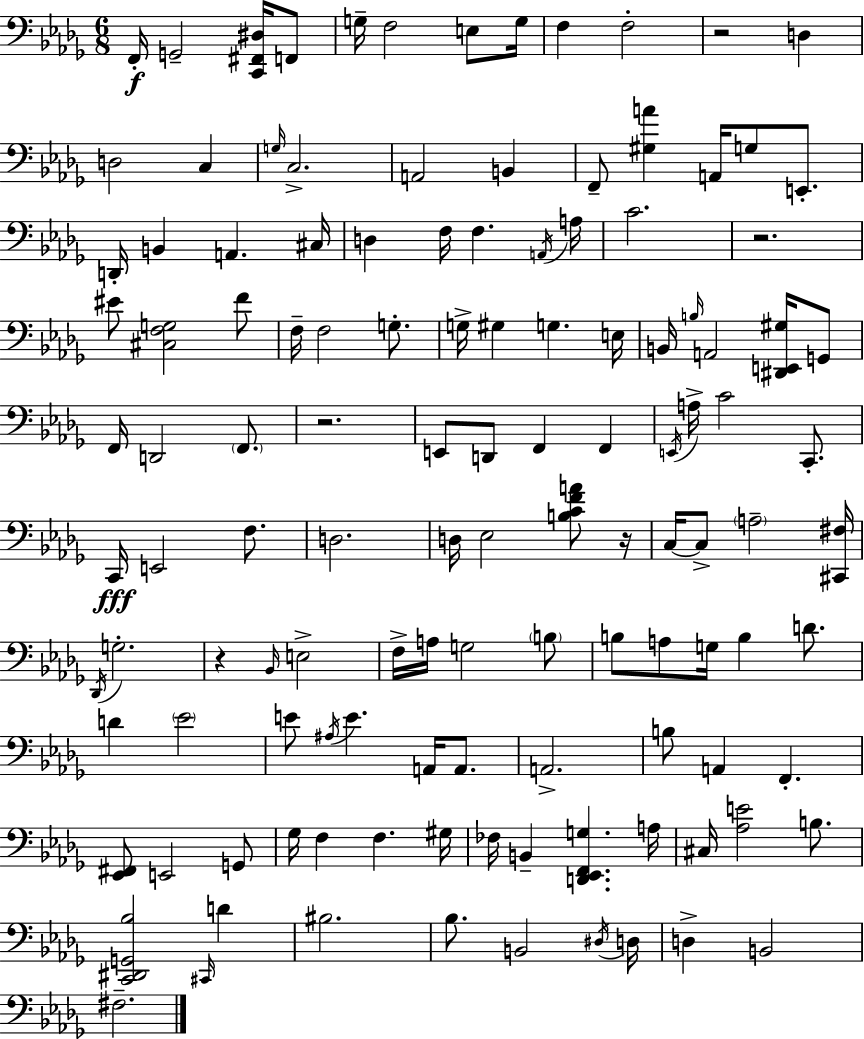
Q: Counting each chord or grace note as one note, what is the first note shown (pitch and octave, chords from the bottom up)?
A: F2